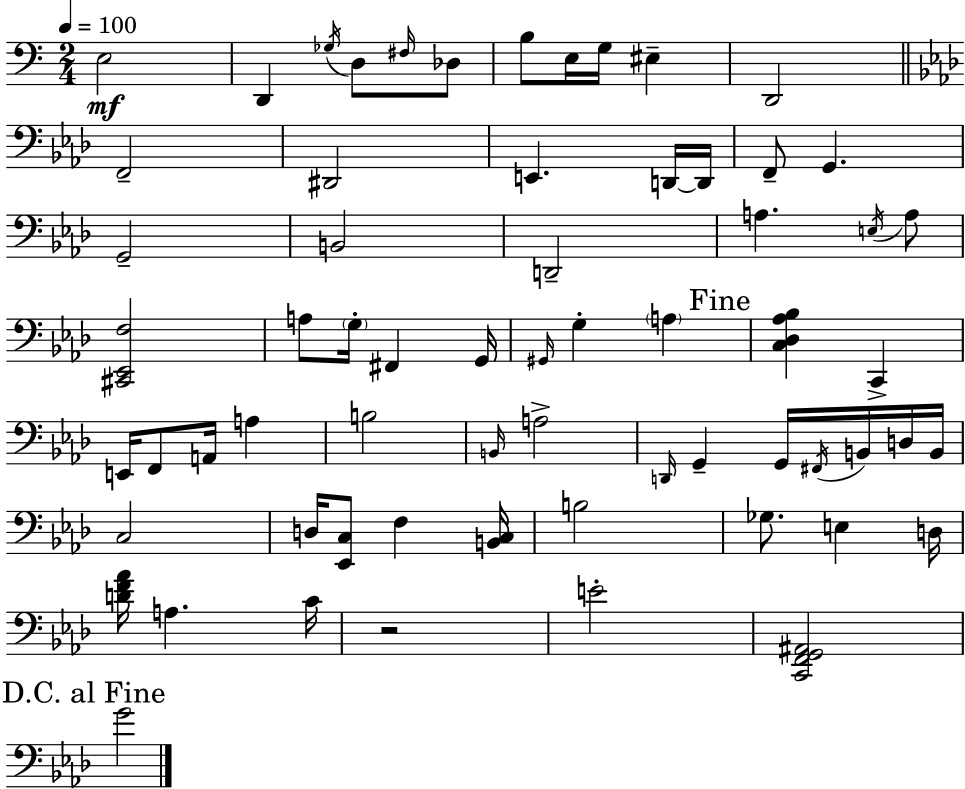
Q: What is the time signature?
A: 2/4